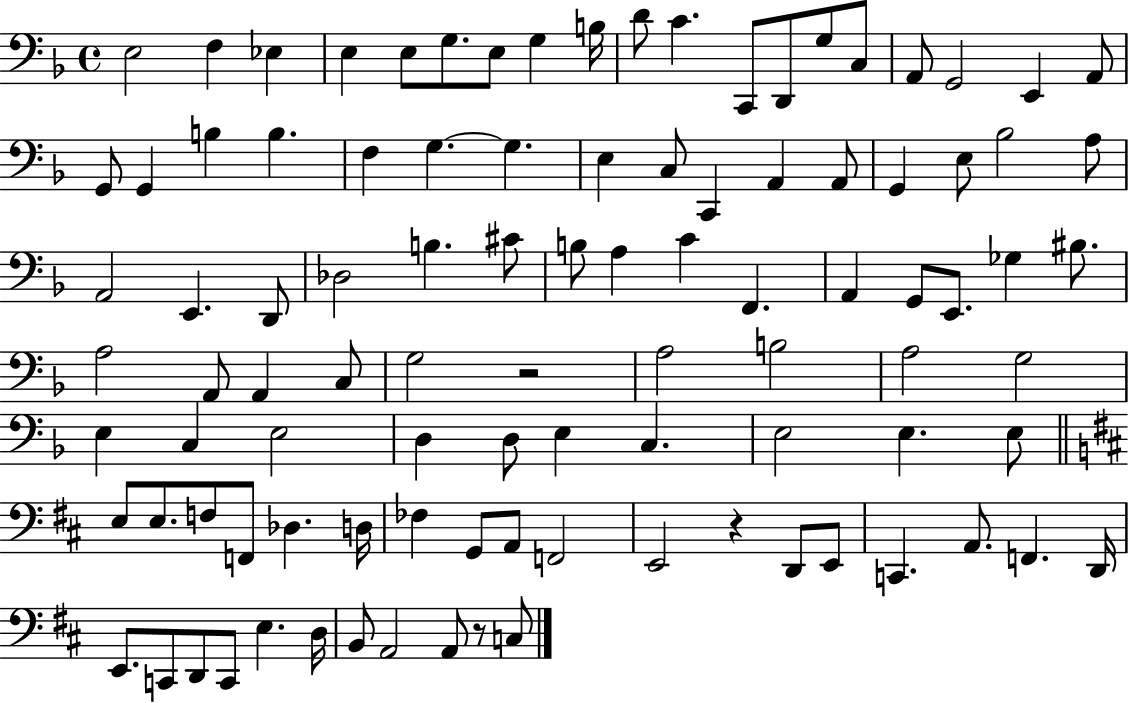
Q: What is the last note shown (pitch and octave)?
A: C3